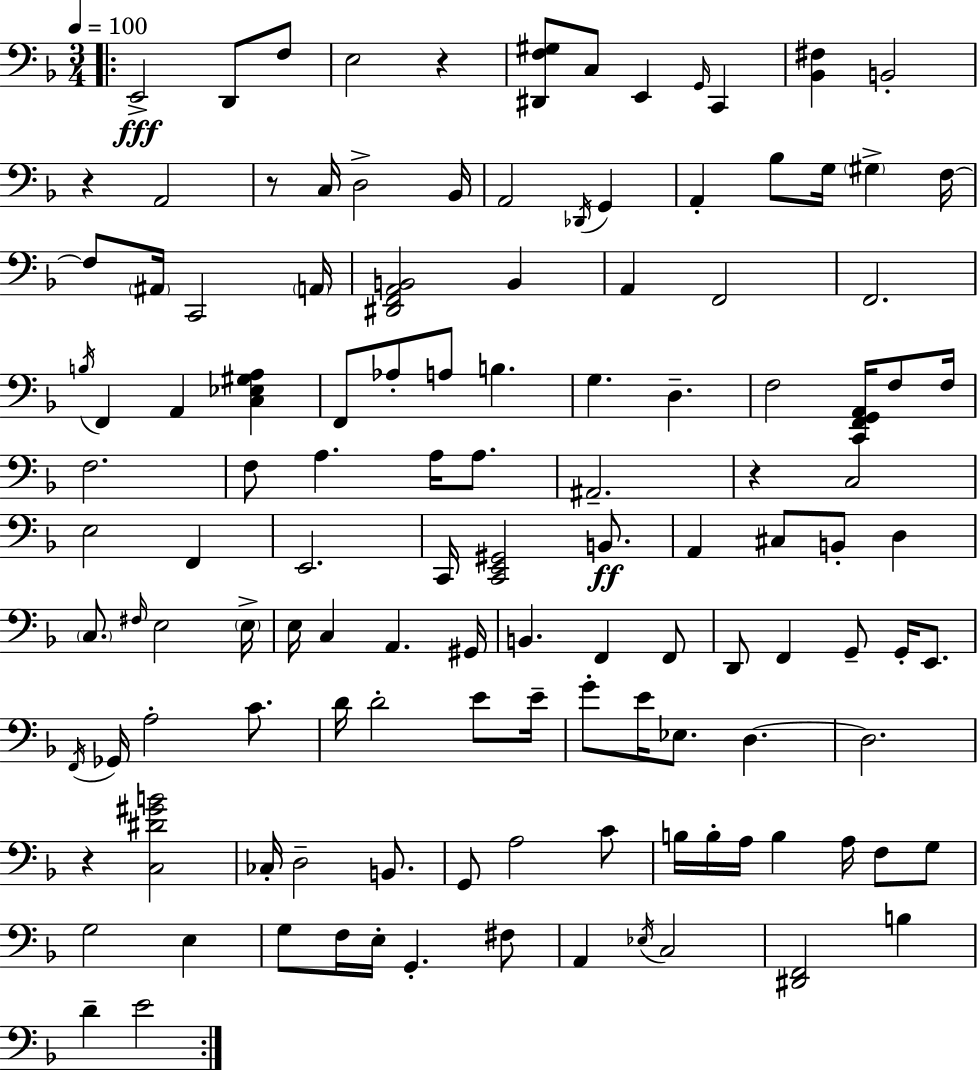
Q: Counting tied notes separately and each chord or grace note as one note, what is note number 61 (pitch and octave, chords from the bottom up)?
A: C#3